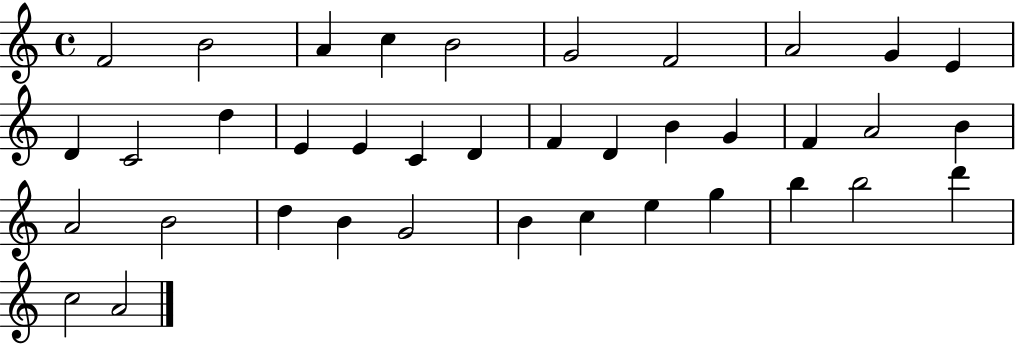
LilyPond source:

{
  \clef treble
  \time 4/4
  \defaultTimeSignature
  \key c \major
  f'2 b'2 | a'4 c''4 b'2 | g'2 f'2 | a'2 g'4 e'4 | \break d'4 c'2 d''4 | e'4 e'4 c'4 d'4 | f'4 d'4 b'4 g'4 | f'4 a'2 b'4 | \break a'2 b'2 | d''4 b'4 g'2 | b'4 c''4 e''4 g''4 | b''4 b''2 d'''4 | \break c''2 a'2 | \bar "|."
}